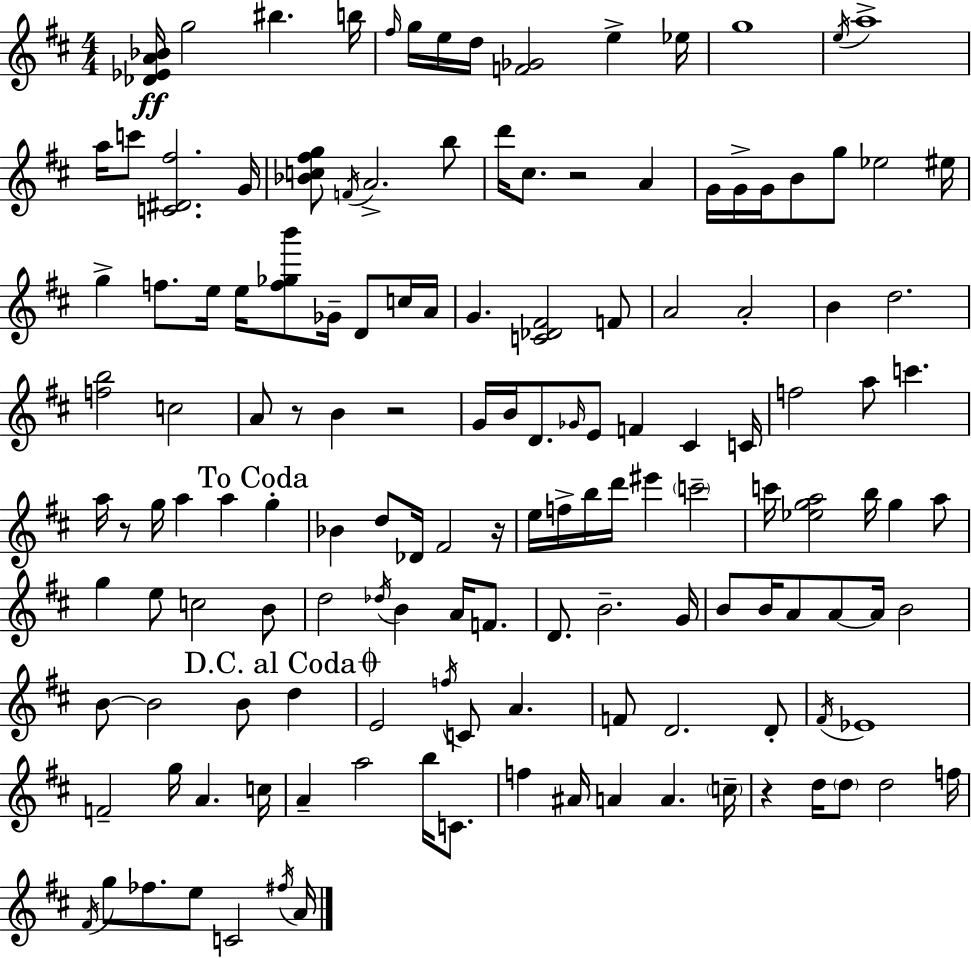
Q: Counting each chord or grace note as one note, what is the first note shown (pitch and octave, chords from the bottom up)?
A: [Db4,Eb4,A4,Bb4]